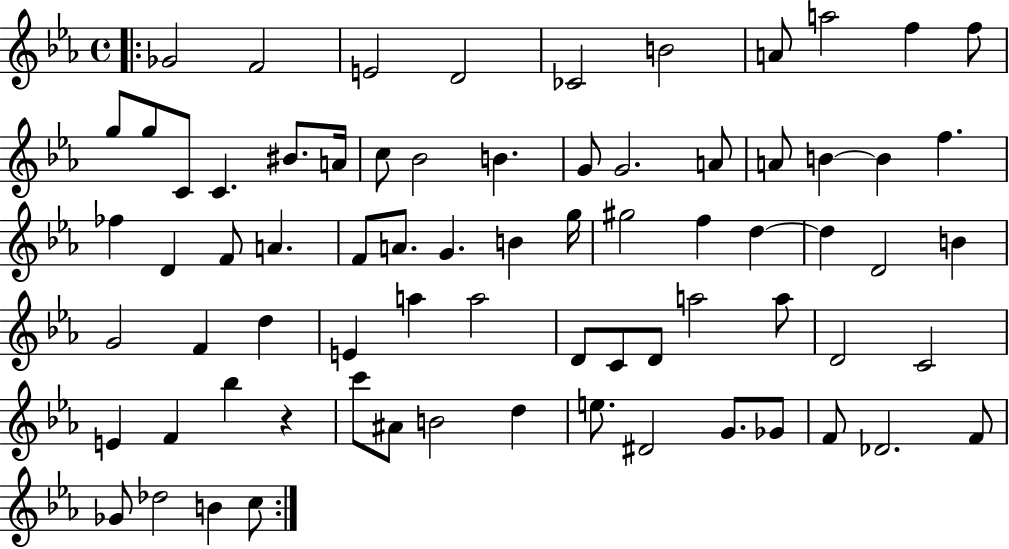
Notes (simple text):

Gb4/h F4/h E4/h D4/h Cb4/h B4/h A4/e A5/h F5/q F5/e G5/e G5/e C4/e C4/q. B#4/e. A4/s C5/e Bb4/h B4/q. G4/e G4/h. A4/e A4/e B4/q B4/q F5/q. Fb5/q D4/q F4/e A4/q. F4/e A4/e. G4/q. B4/q G5/s G#5/h F5/q D5/q D5/q D4/h B4/q G4/h F4/q D5/q E4/q A5/q A5/h D4/e C4/e D4/e A5/h A5/e D4/h C4/h E4/q F4/q Bb5/q R/q C6/e A#4/e B4/h D5/q E5/e. D#4/h G4/e. Gb4/e F4/e Db4/h. F4/e Gb4/e Db5/h B4/q C5/e